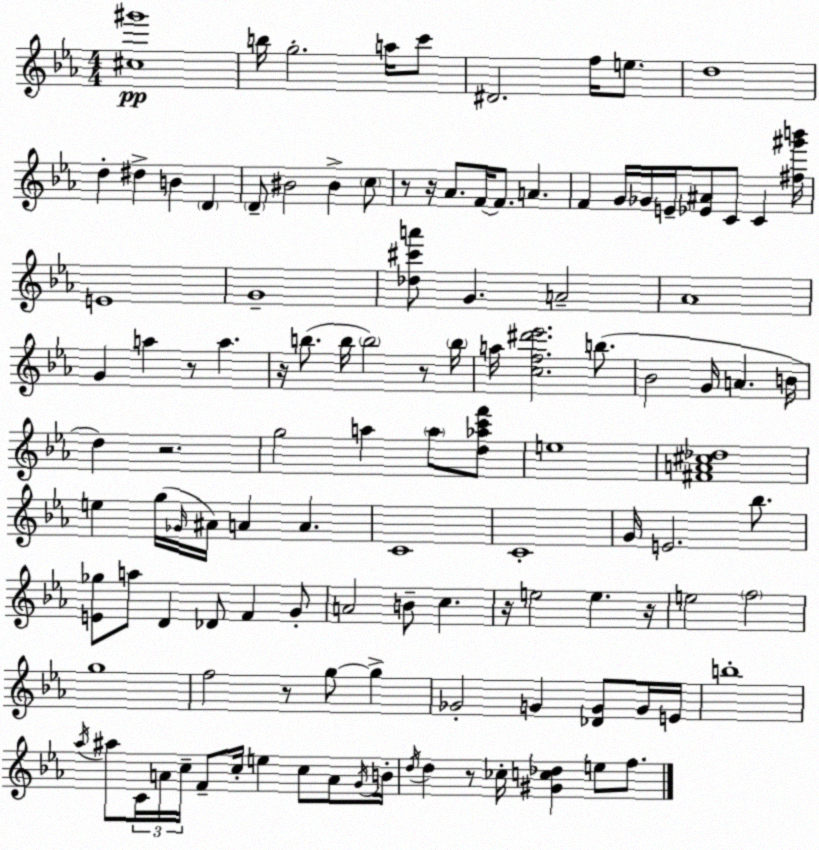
X:1
T:
M:4/4
L:1/8
K:Cm
!pp![^c^g']8 | =b/2 .g6 =a/2 c' | ^D6 f/2 =e3/2 | d8 |
.d2 !accent!^d2 =B2 =D2 | !tenuto!D ^B4 !accent!^B2 c | z z/2 A3/2 F/2- F3/2 =A3 | F2 G/2 _G/2 !tenuto!=E/2 [_E^A] C C2 [^f^g'=b']/2 |
=E8 | !tenuto!G8 | [_d^c'=a'] G3 !tenuto!=A4 | A8 |
G2 =a2 z =a3 | z/2 (=b3/2 =b/2 =b4) z =b/2 | =a/2 [cf^d'e']6 (=b3/2 | B4 G/2 =A3 =B/2 |
d2) z6 | g4 =a2 =a [d_ac'f'] | =e8 | [^F=A^c_d]8 |
=e2 (g/2 {_G/2} ^A/2) =A2 =A3 | C8 | .C8 | G/2 =E6 b3/2 |
[=E_g] =a D2 _D F2 .=G | =A4 !tenuto!=B c3 | z/2 =e4 =e3 z/2 | =e4 f4 |
g8 | f4 z g- !accent!g2 | ._G4 =G2 [_D=G] =G/2 =E/2 | .=b8 |
{/a/2} ^a (3C/2 =A/2 !tenuto!c/2 !tenuto!F .c/2 =e2 c =A {/G/2} .=B/2 | {/d/2} d2 z ._c/2 [^G=c_d]2 =e f3/2 |]